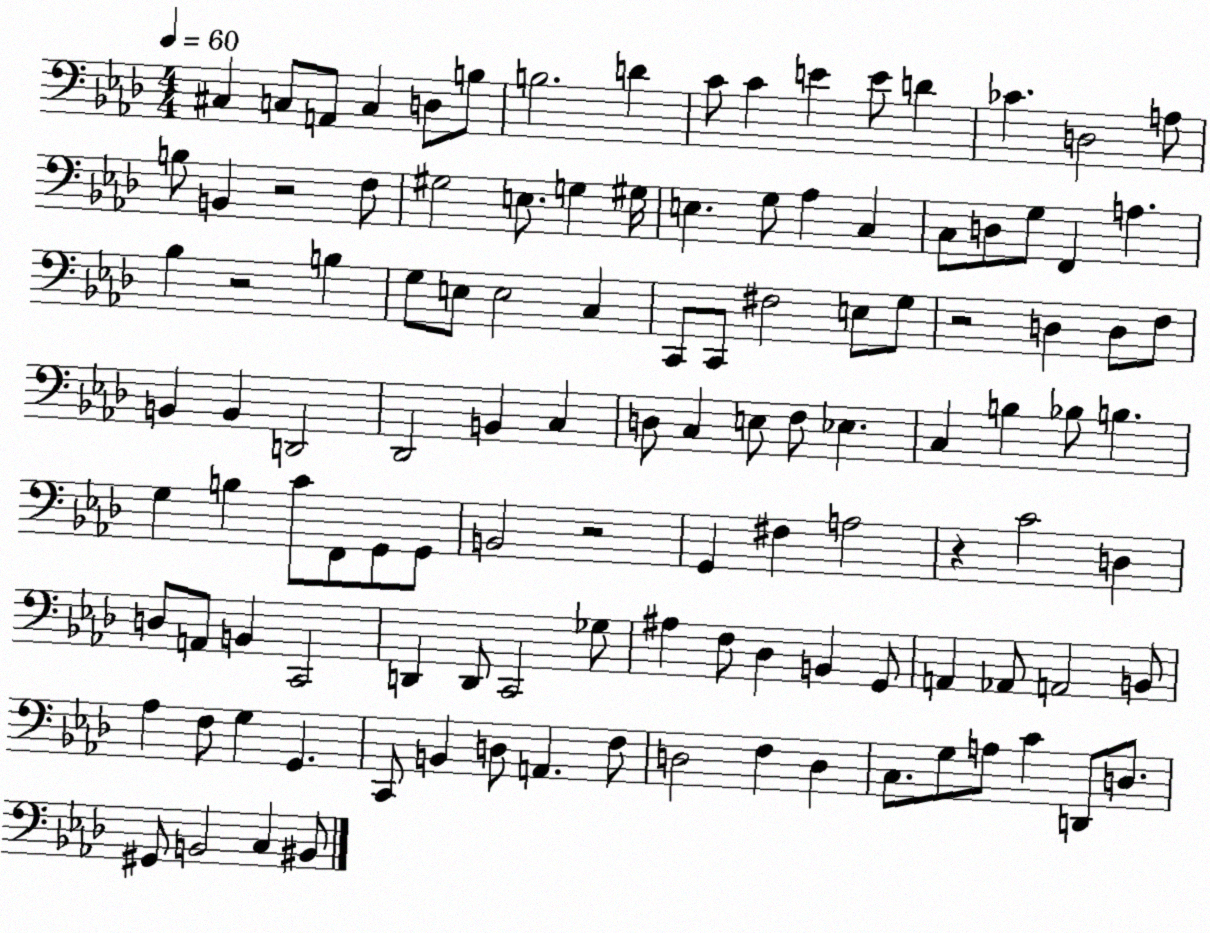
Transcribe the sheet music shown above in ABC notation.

X:1
T:
M:4/4
L:1/8
Q:1/4=60
K:Ab clef=bass
^C,2 =C, =A,, =C,2 =D, =B, | =B,6 =D2 | C C2 =E2 =E =D2 | _C3 =D,4 =A, |
=B, =B,,2 z4 F, | ^G,4 =E,3/2 =G,2 ^G,/2 | =E,3 G, A,2 C,2 | C, =D, G, F,,2 =A,3 |
B,2 z4 =B,2 | G, =E, =E,4 C,2 | C,, C,, ^F,4 =E, G, | z4 =D,2 =D, F, |
=B,,2 =B,,2 =D,,4 | D,,4 =B,,2 C,2 | =D, C,2 =E, F, _E,3 | C,2 =B,2 _B, =B,3 |
G,2 =B,2 C F,, G,, G,, | =B,,4 z4 | G,,2 ^F,2 =A,4 | z2 C4 =D,2 |
=D, =A,, =B,,2 C,,4 | =D,,2 =D,, C,,4 _G, | ^A,2 F, D,2 =B,,2 G,, | =A,,2 _A,, =A,,4 =B,, |
A,2 F, G,2 G,,3 | C,, =B,,2 =D, =A,,3 F, | =D,4 F,2 =D,2 | C,3/2 G, =A, C2 =D,, =D,3/2 |
^G,, =B,,4 C,2 ^B,, |]